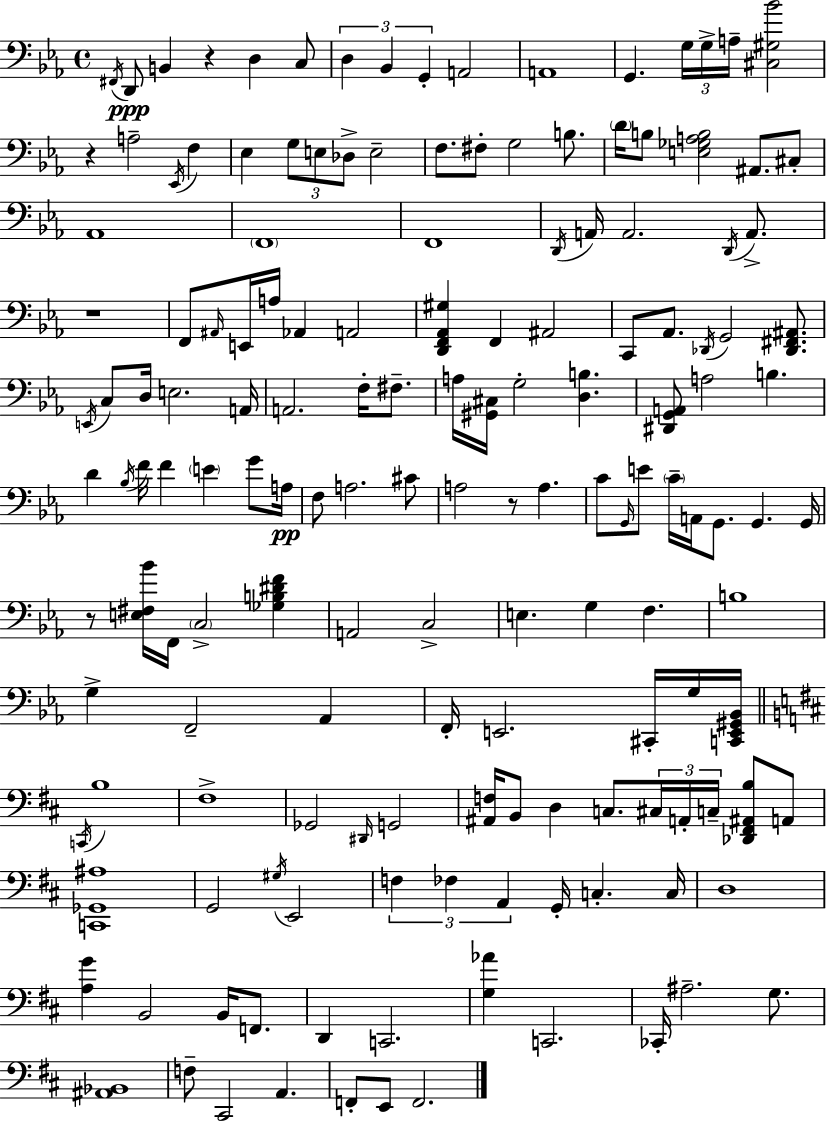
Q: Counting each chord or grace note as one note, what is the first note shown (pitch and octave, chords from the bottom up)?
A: F#2